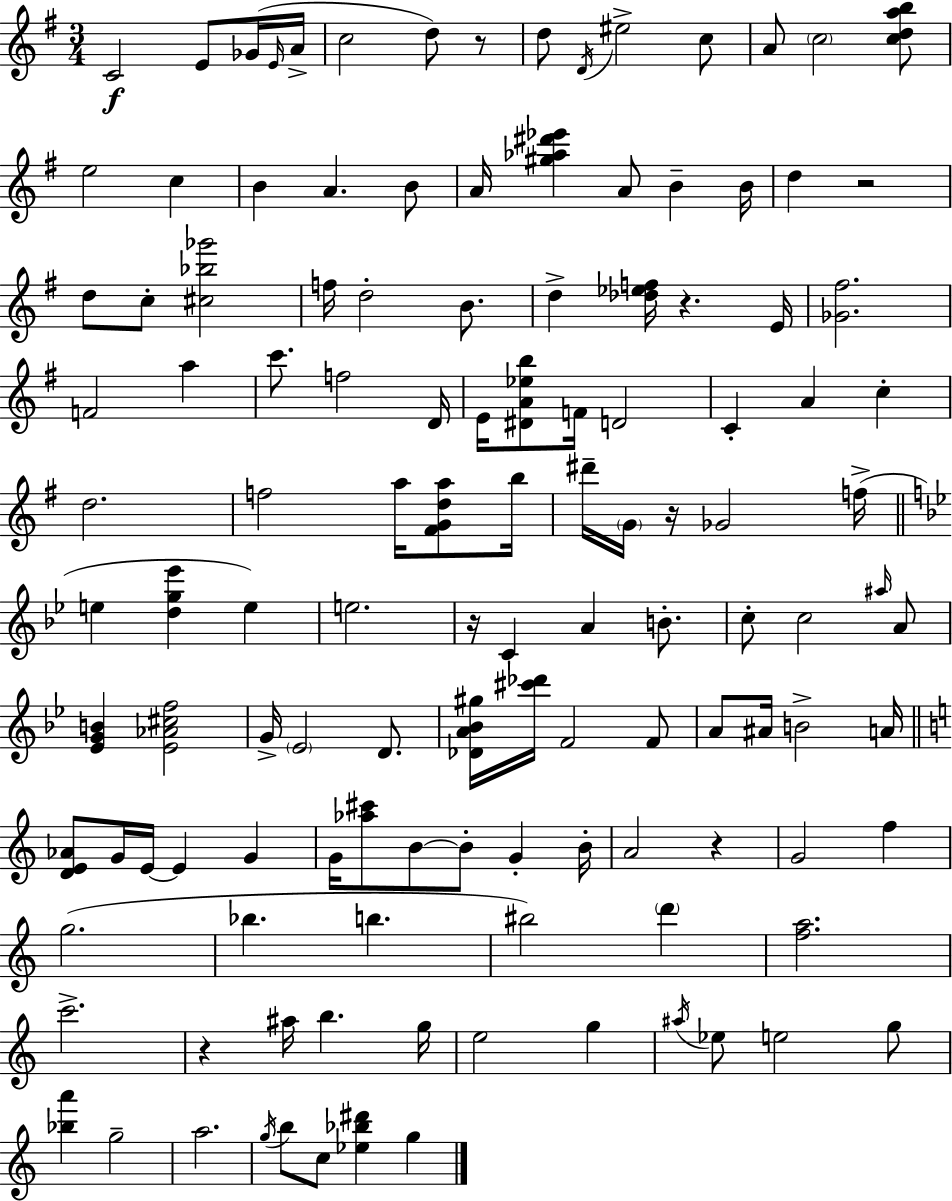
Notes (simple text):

C4/h E4/e Gb4/s {E4/s} A4/s C5/h D5/e R/e D5/e {D4/s} E#5/h C5/e A4/e C5/h [C5,D5,A5,B5]/e E5/h C5/q B4/q A4/q. B4/e A4/s [G#5,Ab5,D#6,Eb6]/q A4/e B4/q B4/s D5/q R/h D5/e C5/e [C#5,Bb5,Gb6]/h F5/s D5/h B4/e. D5/q [Db5,Eb5,F5]/s R/q. E4/s [Gb4,F#5]/h. F4/h A5/q C6/e. F5/h D4/s E4/s [D#4,A4,Eb5,B5]/e F4/s D4/h C4/q A4/q C5/q D5/h. F5/h A5/s [F#4,G4,D5,A5]/e B5/s D#6/s G4/s R/s Gb4/h F5/s E5/q [D5,G5,Eb6]/q E5/q E5/h. R/s C4/q A4/q B4/e. C5/e C5/h {A#5/s} A4/e [Eb4,G4,B4]/q [Eb4,Ab4,C#5,F5]/h G4/s Eb4/h D4/e. [Db4,A4,Bb4,G#5]/s [C#6,Db6]/s F4/h F4/e A4/e A#4/s B4/h A4/s [D4,E4,Ab4]/e G4/s E4/s E4/q G4/q G4/s [Ab5,C#6]/e B4/e B4/e G4/q B4/s A4/h R/q G4/h F5/q G5/h. Bb5/q. B5/q. B#5/h D6/q [F5,A5]/h. C6/h. R/q A#5/s B5/q. G5/s E5/h G5/q {A#5/s} Eb5/e E5/h G5/e [Bb5,A6]/q G5/h A5/h. {G5/s} B5/e C5/e [Eb5,Bb5,D#6]/q G5/q